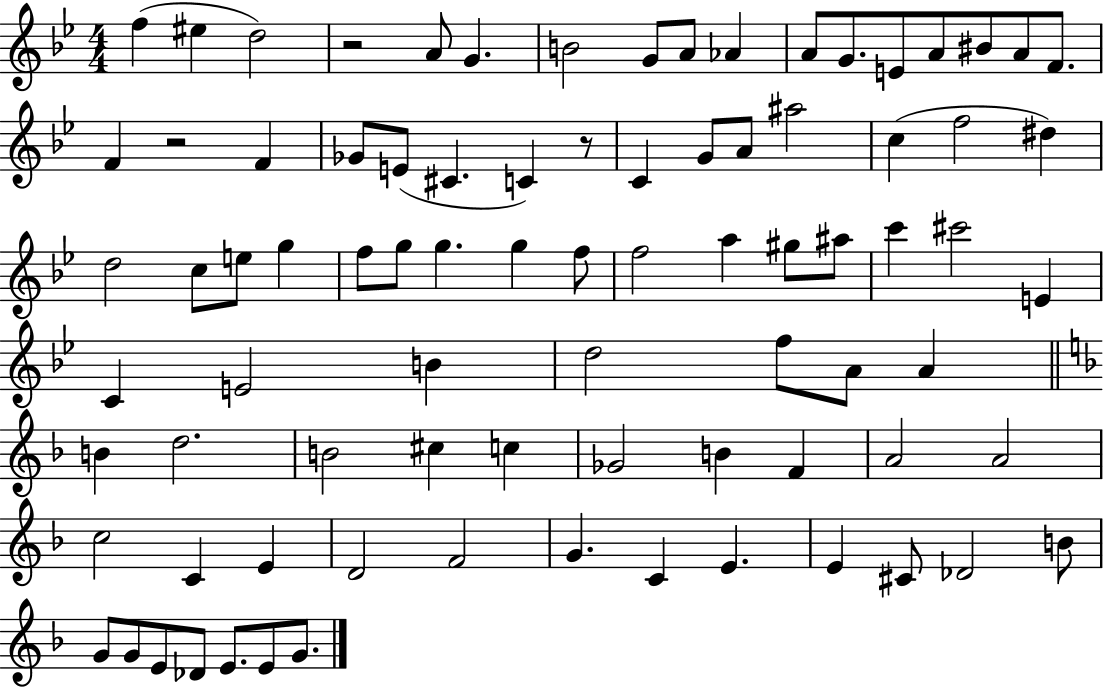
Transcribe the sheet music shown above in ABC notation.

X:1
T:
M:4/4
L:1/8
K:Bb
(f2 ^e2 d4) | z4 A G3 | =B4 G A _A2 | A G3/2 =E A ^B A F3/2 |
F2 z4 F2 | _G (=E ^C3 =C2) z | C2 G A ^a4 | (c2 f4 ^d2) |
d4 c =e g2 | f g g3 g2 f | f4 a2 ^g ^a | c'2 ^c'4 =E2 |
C2 =E4 =B2 | d4 f A A2 ||
K:F
=B2 d6 | =B4 ^c2 =c2 | _G4 =B2 F2 | A4 A4 |
c4 C2 E2 | D4 F4 | G3 C2 E3 | E2 ^C _D4 =B |
G G E _D E3/2 E G3/2 |]